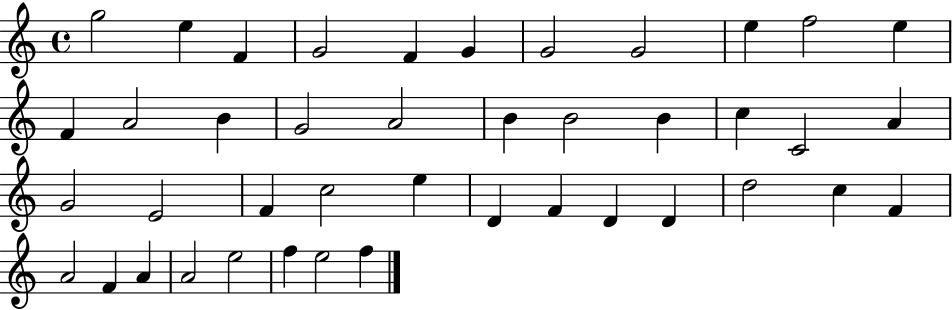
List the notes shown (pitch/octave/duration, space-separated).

G5/h E5/q F4/q G4/h F4/q G4/q G4/h G4/h E5/q F5/h E5/q F4/q A4/h B4/q G4/h A4/h B4/q B4/h B4/q C5/q C4/h A4/q G4/h E4/h F4/q C5/h E5/q D4/q F4/q D4/q D4/q D5/h C5/q F4/q A4/h F4/q A4/q A4/h E5/h F5/q E5/h F5/q